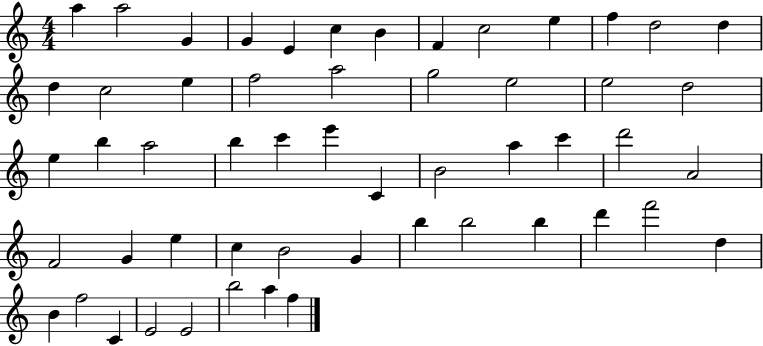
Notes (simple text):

A5/q A5/h G4/q G4/q E4/q C5/q B4/q F4/q C5/h E5/q F5/q D5/h D5/q D5/q C5/h E5/q F5/h A5/h G5/h E5/h E5/h D5/h E5/q B5/q A5/h B5/q C6/q E6/q C4/q B4/h A5/q C6/q D6/h A4/h F4/h G4/q E5/q C5/q B4/h G4/q B5/q B5/h B5/q D6/q F6/h D5/q B4/q F5/h C4/q E4/h E4/h B5/h A5/q F5/q